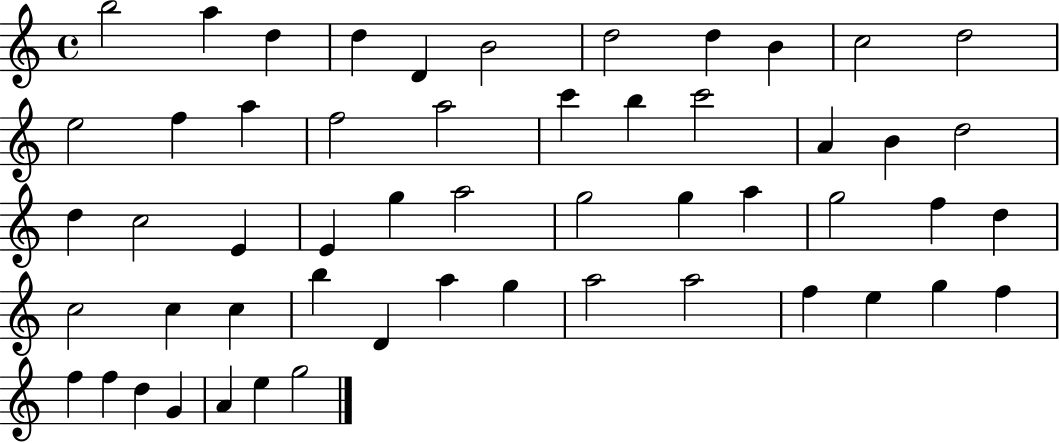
B5/h A5/q D5/q D5/q D4/q B4/h D5/h D5/q B4/q C5/h D5/h E5/h F5/q A5/q F5/h A5/h C6/q B5/q C6/h A4/q B4/q D5/h D5/q C5/h E4/q E4/q G5/q A5/h G5/h G5/q A5/q G5/h F5/q D5/q C5/h C5/q C5/q B5/q D4/q A5/q G5/q A5/h A5/h F5/q E5/q G5/q F5/q F5/q F5/q D5/q G4/q A4/q E5/q G5/h